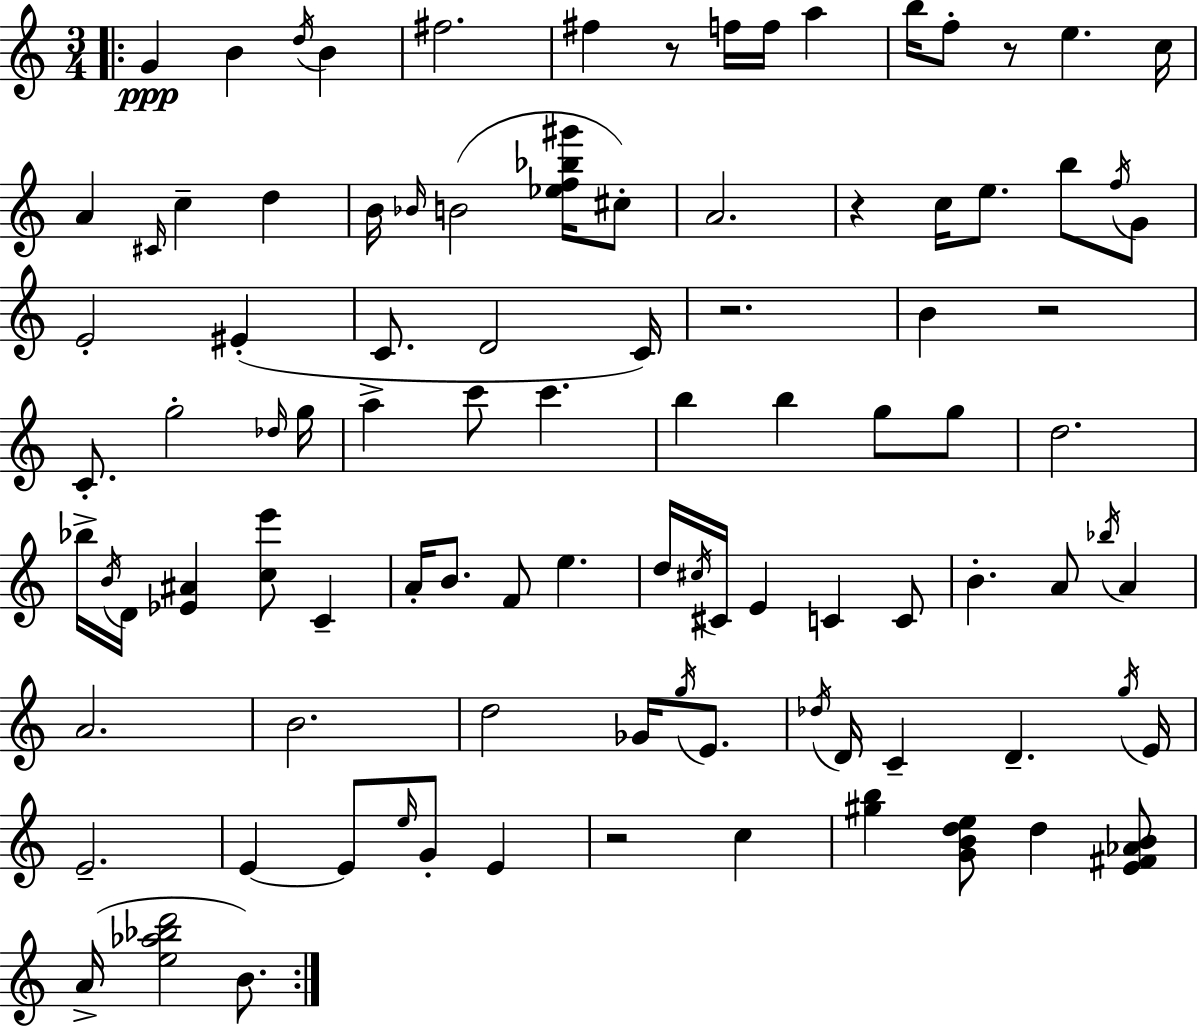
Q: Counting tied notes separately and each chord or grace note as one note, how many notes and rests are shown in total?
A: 98